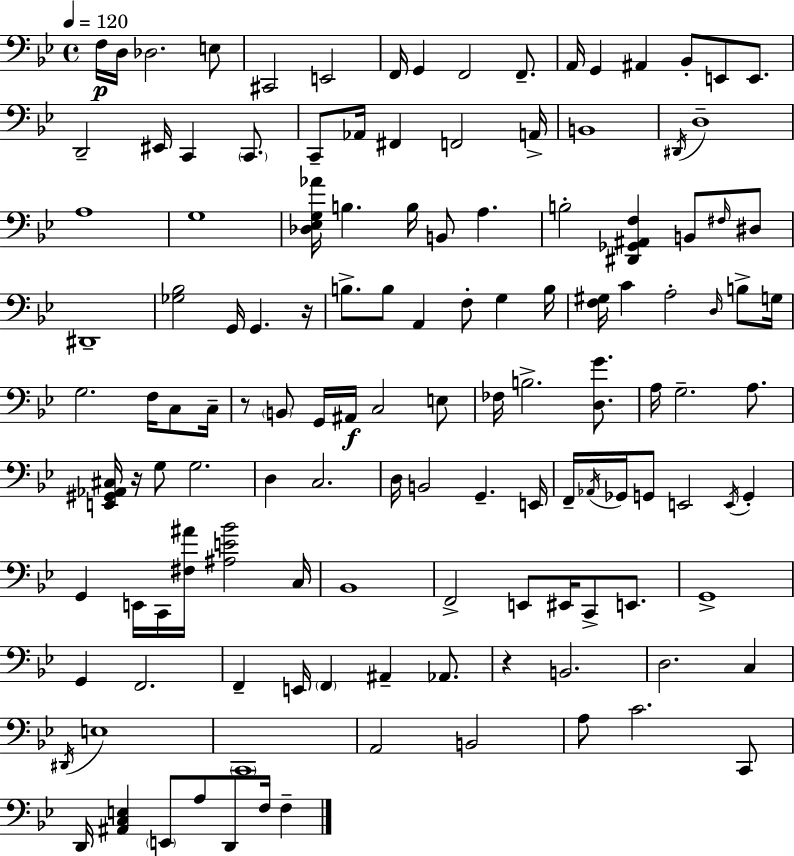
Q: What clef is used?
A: bass